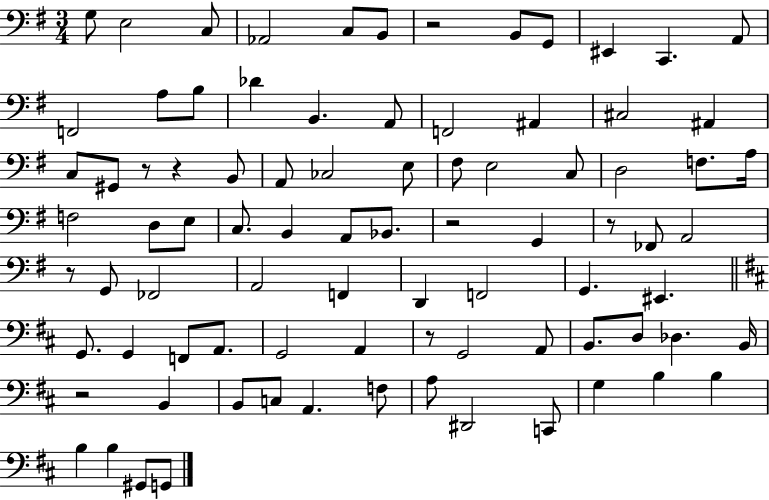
{
  \clef bass
  \numericTimeSignature
  \time 3/4
  \key g \major
  g8 e2 c8 | aes,2 c8 b,8 | r2 b,8 g,8 | eis,4 c,4. a,8 | \break f,2 a8 b8 | des'4 b,4. a,8 | f,2 ais,4 | cis2 ais,4 | \break c8 gis,8 r8 r4 b,8 | a,8 ces2 e8 | fis8 e2 c8 | d2 f8. a16 | \break f2 d8 e8 | c8. b,4 a,8 bes,8. | r2 g,4 | r8 fes,8 a,2 | \break r8 g,8 fes,2 | a,2 f,4 | d,4 f,2 | g,4. eis,4. | \break \bar "||" \break \key b \minor g,8. g,4 f,8 a,8. | g,2 a,4 | r8 g,2 a,8 | b,8. d8 des4. b,16 | \break r2 b,4 | b,8 c8 a,4. f8 | a8 dis,2 c,8 | g4 b4 b4 | \break b4 b4 gis,8 g,8 | \bar "|."
}